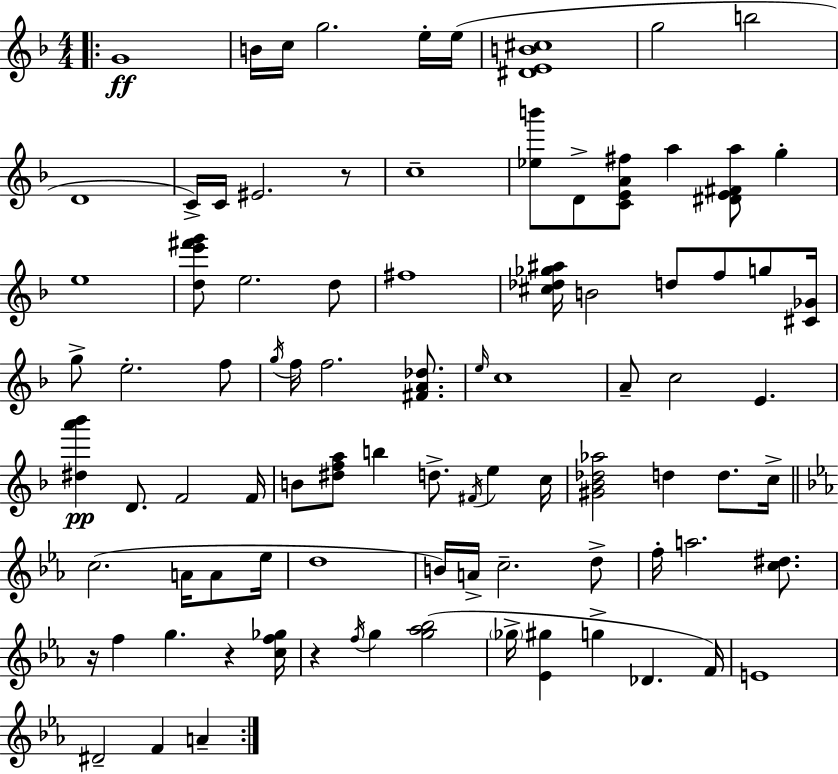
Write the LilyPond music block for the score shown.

{
  \clef treble
  \numericTimeSignature
  \time 4/4
  \key f \major
  \repeat volta 2 { \bar ".|:" g'1\ff | b'16 c''16 g''2. e''16-. e''16( | <dis' e' b' cis''>1 | g''2 b''2 | \break d'1 | c'16->) c'16 eis'2. r8 | c''1-- | <ees'' b'''>8 d'8-> <c' e' a' fis''>8 a''4 <dis' e' fis' a''>8 g''4-. | \break e''1 | <d'' e''' fis''' g'''>8 e''2. d''8 | fis''1 | <cis'' des'' ges'' ais''>16 b'2 d''8 f''8 g''8 <cis' ges'>16 | \break g''8-> e''2.-. f''8 | \acciaccatura { g''16 } f''16 f''2. <fis' a' des''>8. | \grace { e''16 } c''1 | a'8-- c''2 e'4. | \break <dis'' a''' bes'''>4\pp d'8. f'2 f'16 | b'8 <dis'' f'' a''>8 b''4 d''8.-> \acciaccatura { fis'16 } e''4 c''16 | <gis' bes' des'' aes''>2 d''4 d''8. c''16-> | \bar "||" \break \key ees \major c''2.( a'16 a'8 ees''16 | d''1 | b'16) a'16-> c''2.-- d''8-> | f''16-. a''2. <c'' dis''>8. | \break r16 f''4 g''4. r4 <c'' f'' ges''>16 | r4 \acciaccatura { f''16 } g''4 <g'' aes'' bes''>2( | \parenthesize ges''16-> <ees' gis''>4 g''4-> des'4. f'16) | e'1 | \break dis'2-- f'4 a'4-- | }
}